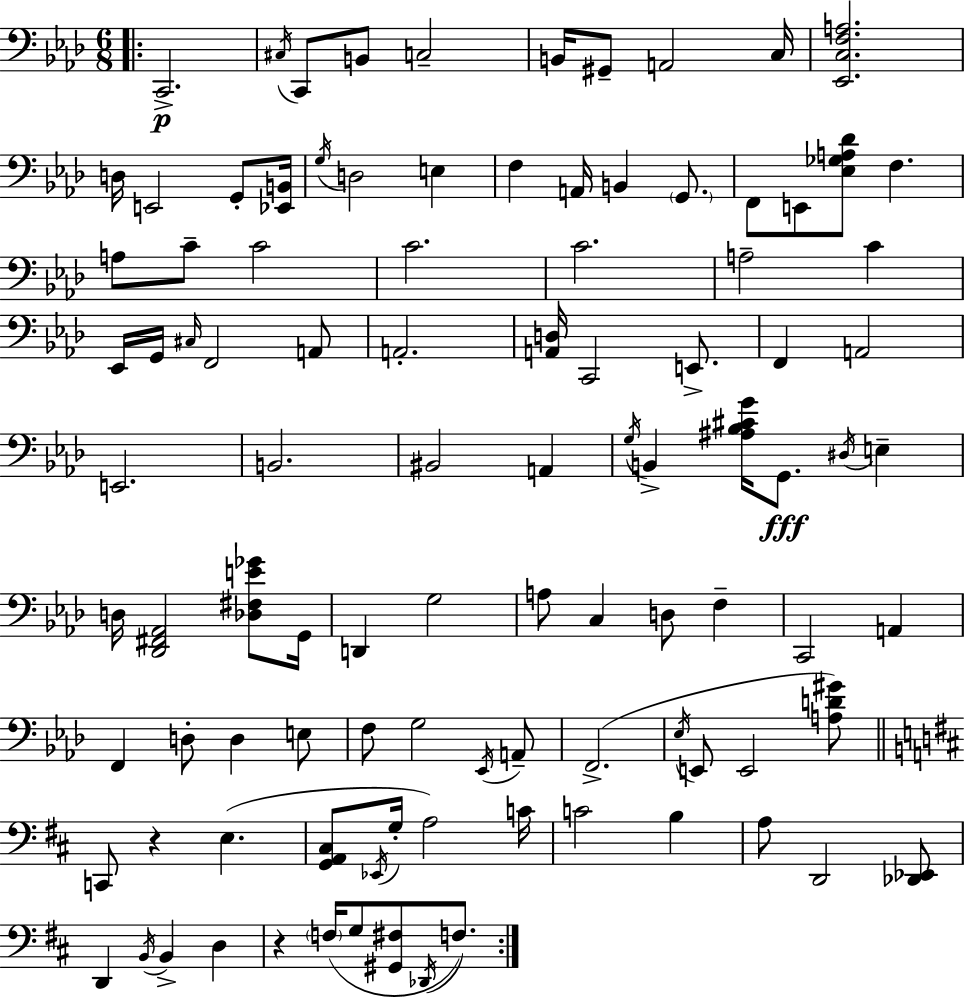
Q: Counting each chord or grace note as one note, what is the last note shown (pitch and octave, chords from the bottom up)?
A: F3